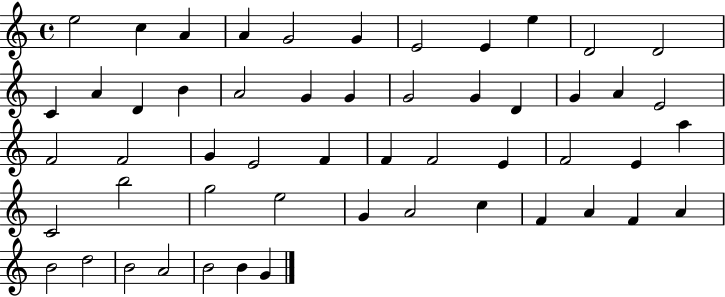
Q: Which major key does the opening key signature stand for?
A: C major